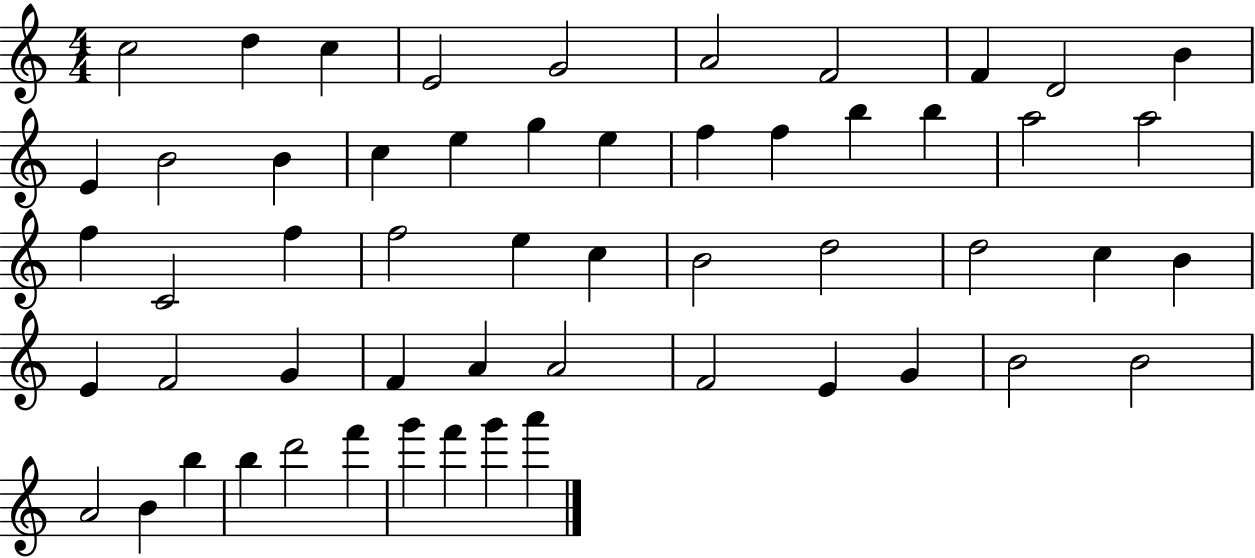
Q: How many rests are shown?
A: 0